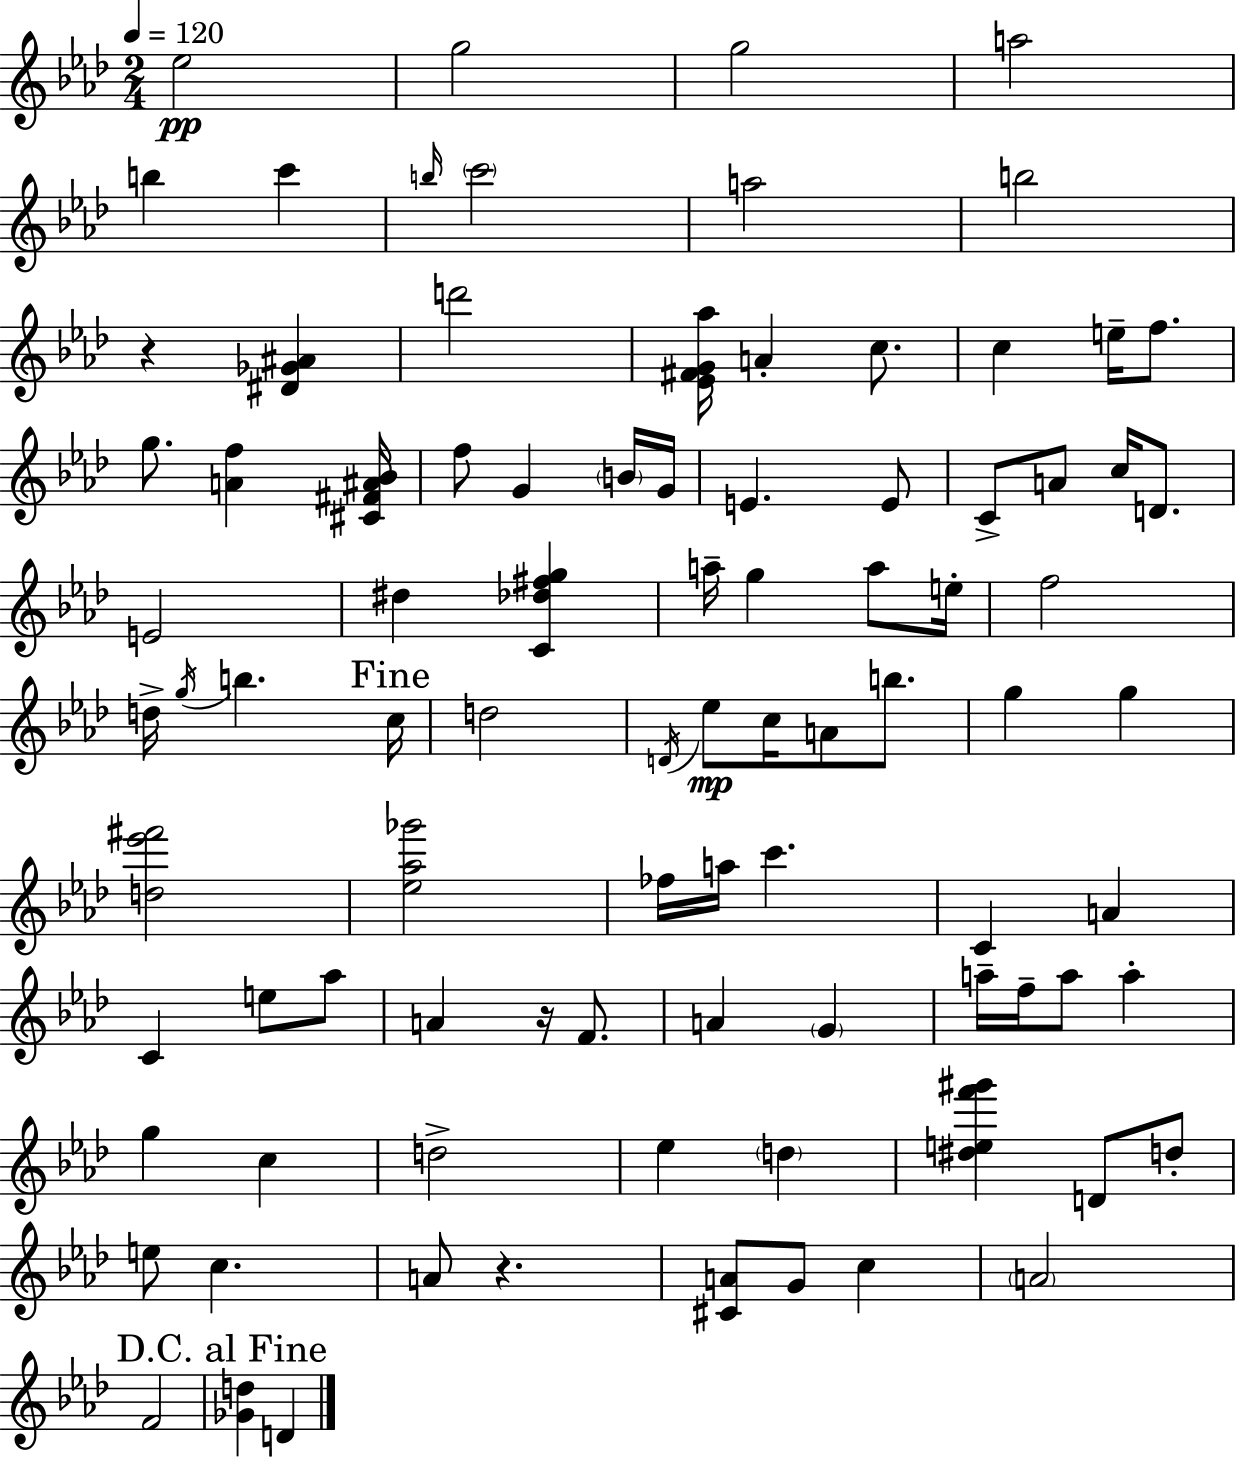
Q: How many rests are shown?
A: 3